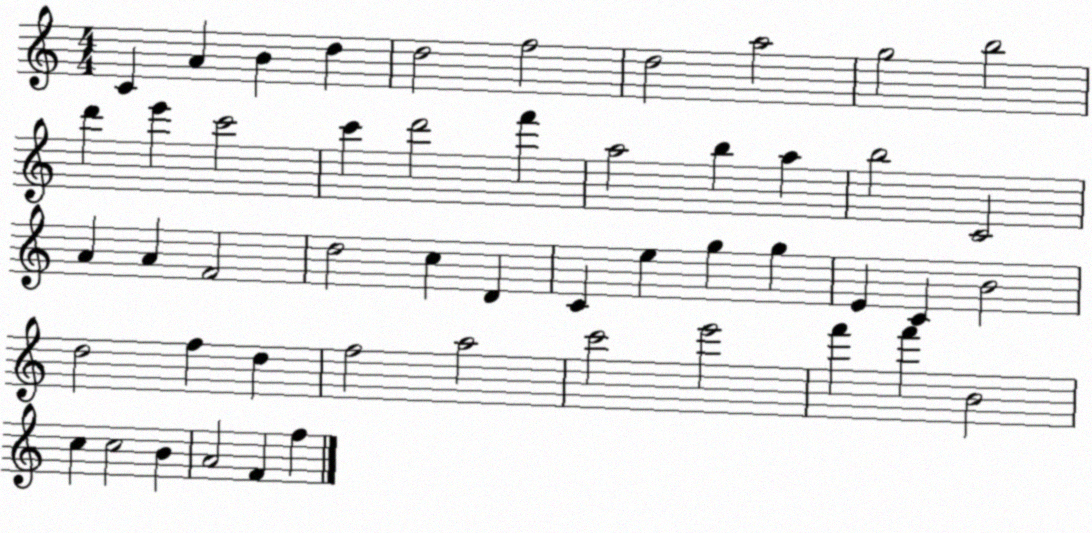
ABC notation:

X:1
T:
M:4/4
L:1/8
K:C
C2 A2 B2 d2 | d4 f4 | d4 a4 | g4 b4 |
d'2 e'2 c'4 | c'2 d'4 f'2 | a4 b2 a2 | b4 C4 |
A2 A2 F4 | d4 c2 D2 | C2 e2 g2 g2 | E2 C2 B4 |
d4 f2 d2 | f4 a4 | c'4 e'4 | f'2 f'2 B4 |
c2 c4 B2 | A4 F2 f2 |]